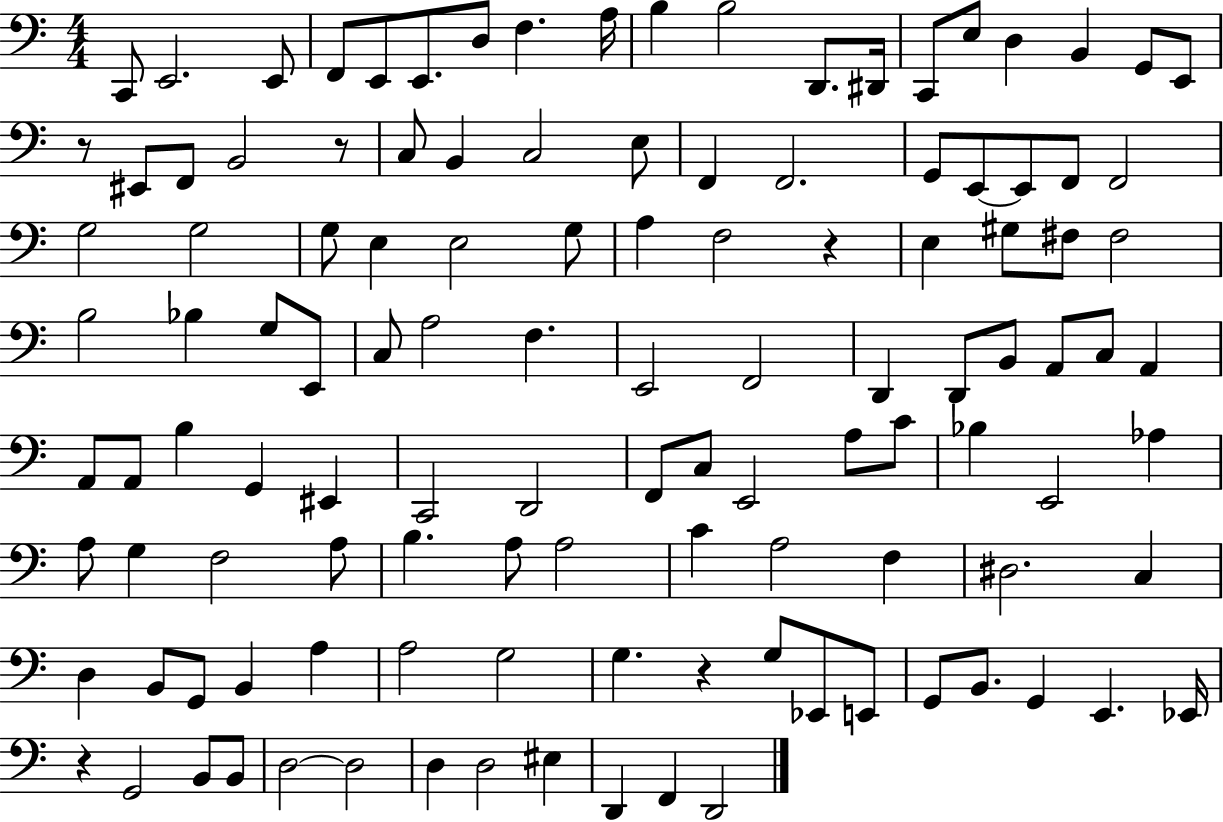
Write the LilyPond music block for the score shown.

{
  \clef bass
  \numericTimeSignature
  \time 4/4
  \key c \major
  c,8 e,2. e,8 | f,8 e,8 e,8. d8 f4. a16 | b4 b2 d,8. dis,16 | c,8 e8 d4 b,4 g,8 e,8 | \break r8 eis,8 f,8 b,2 r8 | c8 b,4 c2 e8 | f,4 f,2. | g,8 e,8~ e,8 f,8 f,2 | \break g2 g2 | g8 e4 e2 g8 | a4 f2 r4 | e4 gis8 fis8 fis2 | \break b2 bes4 g8 e,8 | c8 a2 f4. | e,2 f,2 | d,4 d,8 b,8 a,8 c8 a,4 | \break a,8 a,8 b4 g,4 eis,4 | c,2 d,2 | f,8 c8 e,2 a8 c'8 | bes4 e,2 aes4 | \break a8 g4 f2 a8 | b4. a8 a2 | c'4 a2 f4 | dis2. c4 | \break d4 b,8 g,8 b,4 a4 | a2 g2 | g4. r4 g8 ees,8 e,8 | g,8 b,8. g,4 e,4. ees,16 | \break r4 g,2 b,8 b,8 | d2~ d2 | d4 d2 eis4 | d,4 f,4 d,2 | \break \bar "|."
}